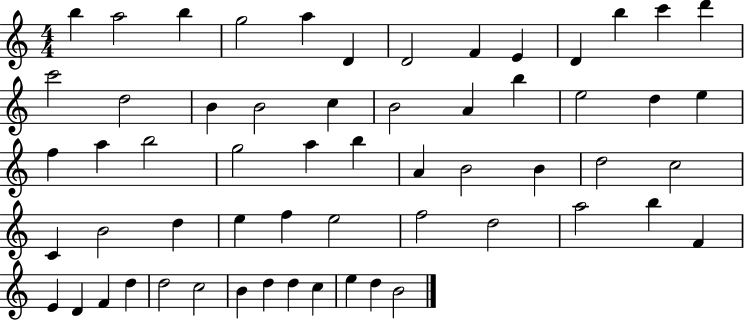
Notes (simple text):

B5/q A5/h B5/q G5/h A5/q D4/q D4/h F4/q E4/q D4/q B5/q C6/q D6/q C6/h D5/h B4/q B4/h C5/q B4/h A4/q B5/q E5/h D5/q E5/q F5/q A5/q B5/h G5/h A5/q B5/q A4/q B4/h B4/q D5/h C5/h C4/q B4/h D5/q E5/q F5/q E5/h F5/h D5/h A5/h B5/q F4/q E4/q D4/q F4/q D5/q D5/h C5/h B4/q D5/q D5/q C5/q E5/q D5/q B4/h